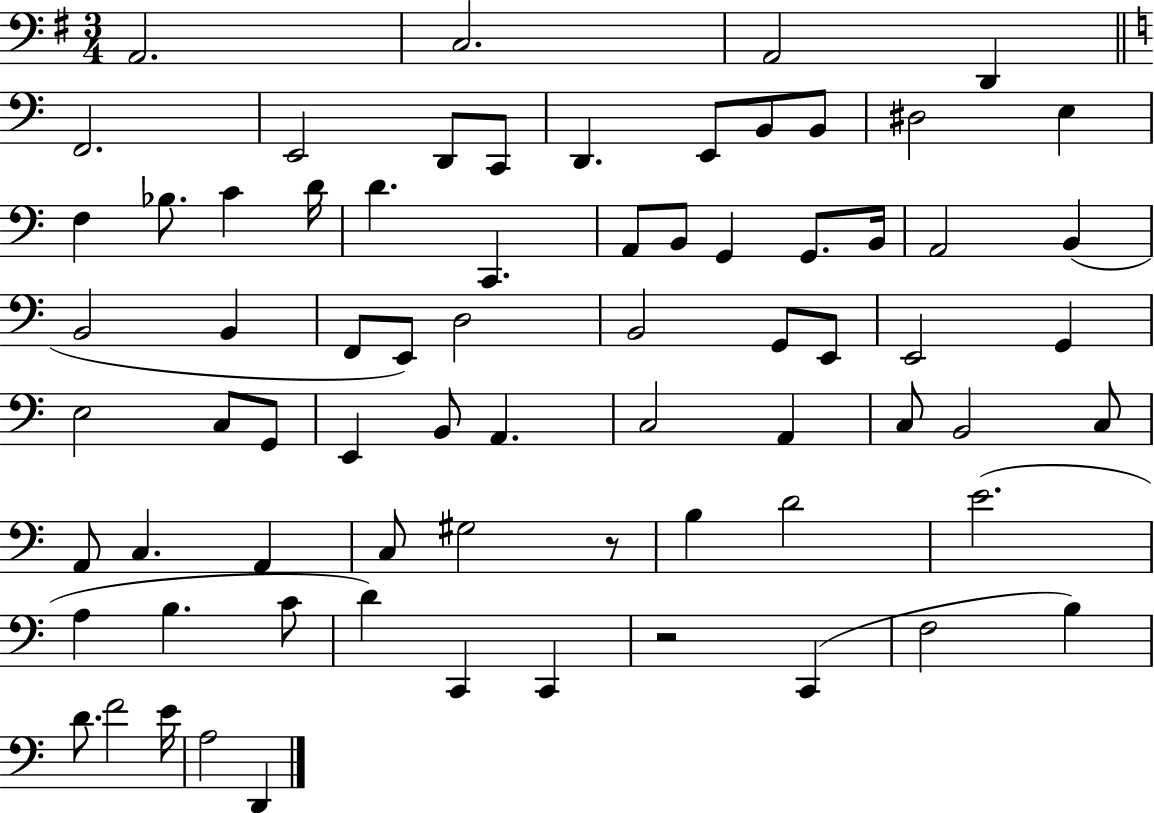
A2/h. C3/h. A2/h D2/q F2/h. E2/h D2/e C2/e D2/q. E2/e B2/e B2/e D#3/h E3/q F3/q Bb3/e. C4/q D4/s D4/q. C2/q. A2/e B2/e G2/q G2/e. B2/s A2/h B2/q B2/h B2/q F2/e E2/e D3/h B2/h G2/e E2/e E2/h G2/q E3/h C3/e G2/e E2/q B2/e A2/q. C3/h A2/q C3/e B2/h C3/e A2/e C3/q. A2/q C3/e G#3/h R/e B3/q D4/h E4/h. A3/q B3/q. C4/e D4/q C2/q C2/q R/h C2/q F3/h B3/q D4/e. F4/h E4/s A3/h D2/q